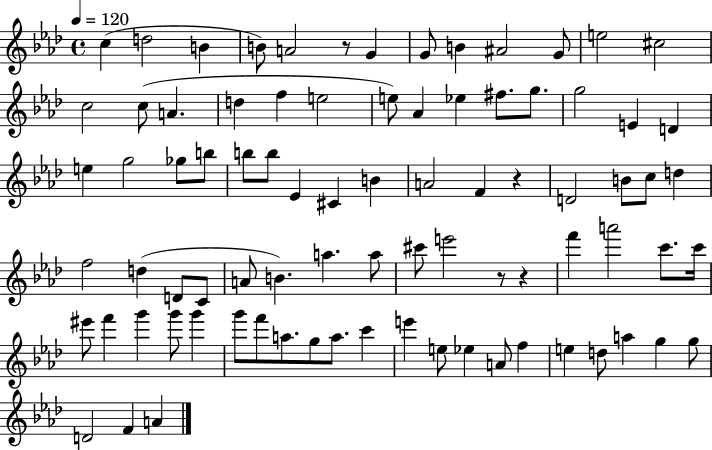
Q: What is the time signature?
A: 4/4